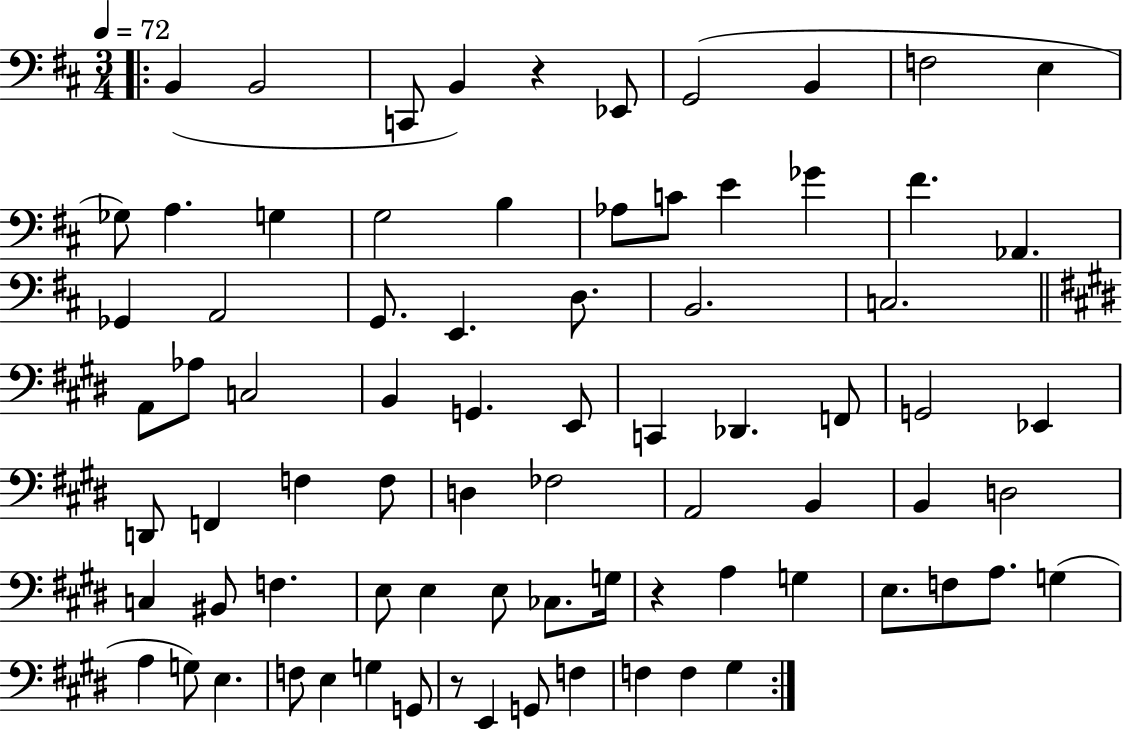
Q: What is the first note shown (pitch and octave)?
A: B2